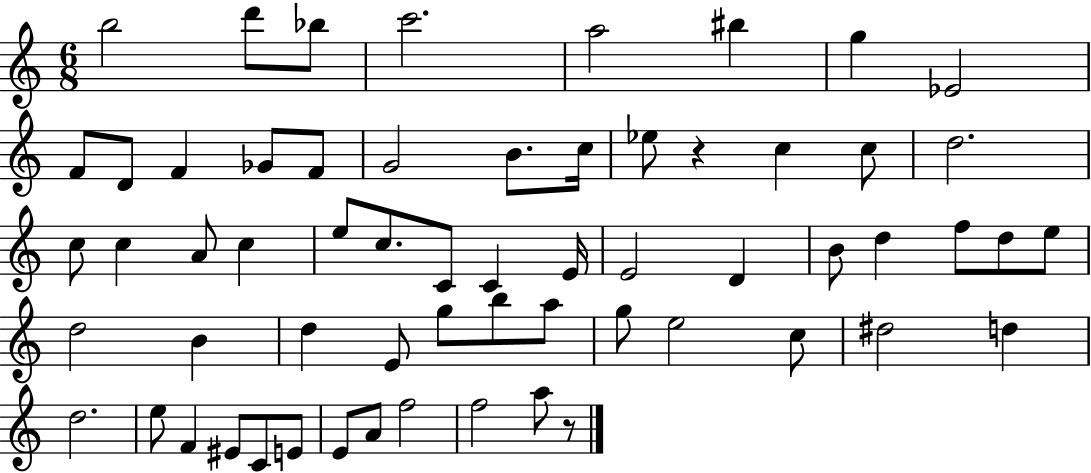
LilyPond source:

{
  \clef treble
  \numericTimeSignature
  \time 6/8
  \key c \major
  b''2 d'''8 bes''8 | c'''2. | a''2 bis''4 | g''4 ees'2 | \break f'8 d'8 f'4 ges'8 f'8 | g'2 b'8. c''16 | ees''8 r4 c''4 c''8 | d''2. | \break c''8 c''4 a'8 c''4 | e''8 c''8. c'8 c'4 e'16 | e'2 d'4 | b'8 d''4 f''8 d''8 e''8 | \break d''2 b'4 | d''4 e'8 g''8 b''8 a''8 | g''8 e''2 c''8 | dis''2 d''4 | \break d''2. | e''8 f'4 eis'8 c'8 e'8 | e'8 a'8 f''2 | f''2 a''8 r8 | \break \bar "|."
}